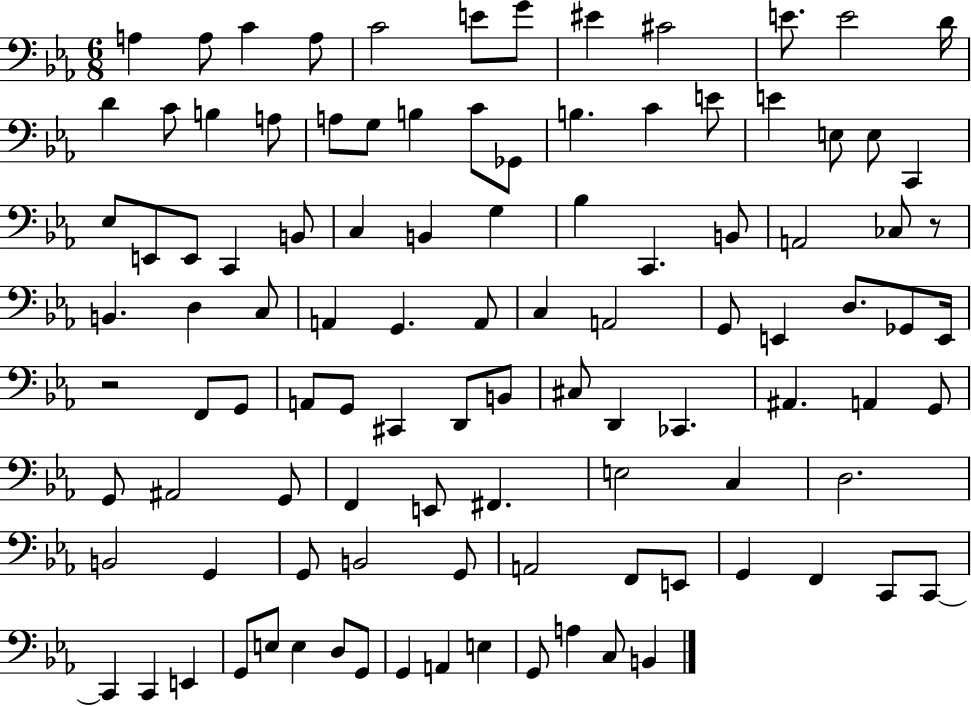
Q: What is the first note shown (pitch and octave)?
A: A3